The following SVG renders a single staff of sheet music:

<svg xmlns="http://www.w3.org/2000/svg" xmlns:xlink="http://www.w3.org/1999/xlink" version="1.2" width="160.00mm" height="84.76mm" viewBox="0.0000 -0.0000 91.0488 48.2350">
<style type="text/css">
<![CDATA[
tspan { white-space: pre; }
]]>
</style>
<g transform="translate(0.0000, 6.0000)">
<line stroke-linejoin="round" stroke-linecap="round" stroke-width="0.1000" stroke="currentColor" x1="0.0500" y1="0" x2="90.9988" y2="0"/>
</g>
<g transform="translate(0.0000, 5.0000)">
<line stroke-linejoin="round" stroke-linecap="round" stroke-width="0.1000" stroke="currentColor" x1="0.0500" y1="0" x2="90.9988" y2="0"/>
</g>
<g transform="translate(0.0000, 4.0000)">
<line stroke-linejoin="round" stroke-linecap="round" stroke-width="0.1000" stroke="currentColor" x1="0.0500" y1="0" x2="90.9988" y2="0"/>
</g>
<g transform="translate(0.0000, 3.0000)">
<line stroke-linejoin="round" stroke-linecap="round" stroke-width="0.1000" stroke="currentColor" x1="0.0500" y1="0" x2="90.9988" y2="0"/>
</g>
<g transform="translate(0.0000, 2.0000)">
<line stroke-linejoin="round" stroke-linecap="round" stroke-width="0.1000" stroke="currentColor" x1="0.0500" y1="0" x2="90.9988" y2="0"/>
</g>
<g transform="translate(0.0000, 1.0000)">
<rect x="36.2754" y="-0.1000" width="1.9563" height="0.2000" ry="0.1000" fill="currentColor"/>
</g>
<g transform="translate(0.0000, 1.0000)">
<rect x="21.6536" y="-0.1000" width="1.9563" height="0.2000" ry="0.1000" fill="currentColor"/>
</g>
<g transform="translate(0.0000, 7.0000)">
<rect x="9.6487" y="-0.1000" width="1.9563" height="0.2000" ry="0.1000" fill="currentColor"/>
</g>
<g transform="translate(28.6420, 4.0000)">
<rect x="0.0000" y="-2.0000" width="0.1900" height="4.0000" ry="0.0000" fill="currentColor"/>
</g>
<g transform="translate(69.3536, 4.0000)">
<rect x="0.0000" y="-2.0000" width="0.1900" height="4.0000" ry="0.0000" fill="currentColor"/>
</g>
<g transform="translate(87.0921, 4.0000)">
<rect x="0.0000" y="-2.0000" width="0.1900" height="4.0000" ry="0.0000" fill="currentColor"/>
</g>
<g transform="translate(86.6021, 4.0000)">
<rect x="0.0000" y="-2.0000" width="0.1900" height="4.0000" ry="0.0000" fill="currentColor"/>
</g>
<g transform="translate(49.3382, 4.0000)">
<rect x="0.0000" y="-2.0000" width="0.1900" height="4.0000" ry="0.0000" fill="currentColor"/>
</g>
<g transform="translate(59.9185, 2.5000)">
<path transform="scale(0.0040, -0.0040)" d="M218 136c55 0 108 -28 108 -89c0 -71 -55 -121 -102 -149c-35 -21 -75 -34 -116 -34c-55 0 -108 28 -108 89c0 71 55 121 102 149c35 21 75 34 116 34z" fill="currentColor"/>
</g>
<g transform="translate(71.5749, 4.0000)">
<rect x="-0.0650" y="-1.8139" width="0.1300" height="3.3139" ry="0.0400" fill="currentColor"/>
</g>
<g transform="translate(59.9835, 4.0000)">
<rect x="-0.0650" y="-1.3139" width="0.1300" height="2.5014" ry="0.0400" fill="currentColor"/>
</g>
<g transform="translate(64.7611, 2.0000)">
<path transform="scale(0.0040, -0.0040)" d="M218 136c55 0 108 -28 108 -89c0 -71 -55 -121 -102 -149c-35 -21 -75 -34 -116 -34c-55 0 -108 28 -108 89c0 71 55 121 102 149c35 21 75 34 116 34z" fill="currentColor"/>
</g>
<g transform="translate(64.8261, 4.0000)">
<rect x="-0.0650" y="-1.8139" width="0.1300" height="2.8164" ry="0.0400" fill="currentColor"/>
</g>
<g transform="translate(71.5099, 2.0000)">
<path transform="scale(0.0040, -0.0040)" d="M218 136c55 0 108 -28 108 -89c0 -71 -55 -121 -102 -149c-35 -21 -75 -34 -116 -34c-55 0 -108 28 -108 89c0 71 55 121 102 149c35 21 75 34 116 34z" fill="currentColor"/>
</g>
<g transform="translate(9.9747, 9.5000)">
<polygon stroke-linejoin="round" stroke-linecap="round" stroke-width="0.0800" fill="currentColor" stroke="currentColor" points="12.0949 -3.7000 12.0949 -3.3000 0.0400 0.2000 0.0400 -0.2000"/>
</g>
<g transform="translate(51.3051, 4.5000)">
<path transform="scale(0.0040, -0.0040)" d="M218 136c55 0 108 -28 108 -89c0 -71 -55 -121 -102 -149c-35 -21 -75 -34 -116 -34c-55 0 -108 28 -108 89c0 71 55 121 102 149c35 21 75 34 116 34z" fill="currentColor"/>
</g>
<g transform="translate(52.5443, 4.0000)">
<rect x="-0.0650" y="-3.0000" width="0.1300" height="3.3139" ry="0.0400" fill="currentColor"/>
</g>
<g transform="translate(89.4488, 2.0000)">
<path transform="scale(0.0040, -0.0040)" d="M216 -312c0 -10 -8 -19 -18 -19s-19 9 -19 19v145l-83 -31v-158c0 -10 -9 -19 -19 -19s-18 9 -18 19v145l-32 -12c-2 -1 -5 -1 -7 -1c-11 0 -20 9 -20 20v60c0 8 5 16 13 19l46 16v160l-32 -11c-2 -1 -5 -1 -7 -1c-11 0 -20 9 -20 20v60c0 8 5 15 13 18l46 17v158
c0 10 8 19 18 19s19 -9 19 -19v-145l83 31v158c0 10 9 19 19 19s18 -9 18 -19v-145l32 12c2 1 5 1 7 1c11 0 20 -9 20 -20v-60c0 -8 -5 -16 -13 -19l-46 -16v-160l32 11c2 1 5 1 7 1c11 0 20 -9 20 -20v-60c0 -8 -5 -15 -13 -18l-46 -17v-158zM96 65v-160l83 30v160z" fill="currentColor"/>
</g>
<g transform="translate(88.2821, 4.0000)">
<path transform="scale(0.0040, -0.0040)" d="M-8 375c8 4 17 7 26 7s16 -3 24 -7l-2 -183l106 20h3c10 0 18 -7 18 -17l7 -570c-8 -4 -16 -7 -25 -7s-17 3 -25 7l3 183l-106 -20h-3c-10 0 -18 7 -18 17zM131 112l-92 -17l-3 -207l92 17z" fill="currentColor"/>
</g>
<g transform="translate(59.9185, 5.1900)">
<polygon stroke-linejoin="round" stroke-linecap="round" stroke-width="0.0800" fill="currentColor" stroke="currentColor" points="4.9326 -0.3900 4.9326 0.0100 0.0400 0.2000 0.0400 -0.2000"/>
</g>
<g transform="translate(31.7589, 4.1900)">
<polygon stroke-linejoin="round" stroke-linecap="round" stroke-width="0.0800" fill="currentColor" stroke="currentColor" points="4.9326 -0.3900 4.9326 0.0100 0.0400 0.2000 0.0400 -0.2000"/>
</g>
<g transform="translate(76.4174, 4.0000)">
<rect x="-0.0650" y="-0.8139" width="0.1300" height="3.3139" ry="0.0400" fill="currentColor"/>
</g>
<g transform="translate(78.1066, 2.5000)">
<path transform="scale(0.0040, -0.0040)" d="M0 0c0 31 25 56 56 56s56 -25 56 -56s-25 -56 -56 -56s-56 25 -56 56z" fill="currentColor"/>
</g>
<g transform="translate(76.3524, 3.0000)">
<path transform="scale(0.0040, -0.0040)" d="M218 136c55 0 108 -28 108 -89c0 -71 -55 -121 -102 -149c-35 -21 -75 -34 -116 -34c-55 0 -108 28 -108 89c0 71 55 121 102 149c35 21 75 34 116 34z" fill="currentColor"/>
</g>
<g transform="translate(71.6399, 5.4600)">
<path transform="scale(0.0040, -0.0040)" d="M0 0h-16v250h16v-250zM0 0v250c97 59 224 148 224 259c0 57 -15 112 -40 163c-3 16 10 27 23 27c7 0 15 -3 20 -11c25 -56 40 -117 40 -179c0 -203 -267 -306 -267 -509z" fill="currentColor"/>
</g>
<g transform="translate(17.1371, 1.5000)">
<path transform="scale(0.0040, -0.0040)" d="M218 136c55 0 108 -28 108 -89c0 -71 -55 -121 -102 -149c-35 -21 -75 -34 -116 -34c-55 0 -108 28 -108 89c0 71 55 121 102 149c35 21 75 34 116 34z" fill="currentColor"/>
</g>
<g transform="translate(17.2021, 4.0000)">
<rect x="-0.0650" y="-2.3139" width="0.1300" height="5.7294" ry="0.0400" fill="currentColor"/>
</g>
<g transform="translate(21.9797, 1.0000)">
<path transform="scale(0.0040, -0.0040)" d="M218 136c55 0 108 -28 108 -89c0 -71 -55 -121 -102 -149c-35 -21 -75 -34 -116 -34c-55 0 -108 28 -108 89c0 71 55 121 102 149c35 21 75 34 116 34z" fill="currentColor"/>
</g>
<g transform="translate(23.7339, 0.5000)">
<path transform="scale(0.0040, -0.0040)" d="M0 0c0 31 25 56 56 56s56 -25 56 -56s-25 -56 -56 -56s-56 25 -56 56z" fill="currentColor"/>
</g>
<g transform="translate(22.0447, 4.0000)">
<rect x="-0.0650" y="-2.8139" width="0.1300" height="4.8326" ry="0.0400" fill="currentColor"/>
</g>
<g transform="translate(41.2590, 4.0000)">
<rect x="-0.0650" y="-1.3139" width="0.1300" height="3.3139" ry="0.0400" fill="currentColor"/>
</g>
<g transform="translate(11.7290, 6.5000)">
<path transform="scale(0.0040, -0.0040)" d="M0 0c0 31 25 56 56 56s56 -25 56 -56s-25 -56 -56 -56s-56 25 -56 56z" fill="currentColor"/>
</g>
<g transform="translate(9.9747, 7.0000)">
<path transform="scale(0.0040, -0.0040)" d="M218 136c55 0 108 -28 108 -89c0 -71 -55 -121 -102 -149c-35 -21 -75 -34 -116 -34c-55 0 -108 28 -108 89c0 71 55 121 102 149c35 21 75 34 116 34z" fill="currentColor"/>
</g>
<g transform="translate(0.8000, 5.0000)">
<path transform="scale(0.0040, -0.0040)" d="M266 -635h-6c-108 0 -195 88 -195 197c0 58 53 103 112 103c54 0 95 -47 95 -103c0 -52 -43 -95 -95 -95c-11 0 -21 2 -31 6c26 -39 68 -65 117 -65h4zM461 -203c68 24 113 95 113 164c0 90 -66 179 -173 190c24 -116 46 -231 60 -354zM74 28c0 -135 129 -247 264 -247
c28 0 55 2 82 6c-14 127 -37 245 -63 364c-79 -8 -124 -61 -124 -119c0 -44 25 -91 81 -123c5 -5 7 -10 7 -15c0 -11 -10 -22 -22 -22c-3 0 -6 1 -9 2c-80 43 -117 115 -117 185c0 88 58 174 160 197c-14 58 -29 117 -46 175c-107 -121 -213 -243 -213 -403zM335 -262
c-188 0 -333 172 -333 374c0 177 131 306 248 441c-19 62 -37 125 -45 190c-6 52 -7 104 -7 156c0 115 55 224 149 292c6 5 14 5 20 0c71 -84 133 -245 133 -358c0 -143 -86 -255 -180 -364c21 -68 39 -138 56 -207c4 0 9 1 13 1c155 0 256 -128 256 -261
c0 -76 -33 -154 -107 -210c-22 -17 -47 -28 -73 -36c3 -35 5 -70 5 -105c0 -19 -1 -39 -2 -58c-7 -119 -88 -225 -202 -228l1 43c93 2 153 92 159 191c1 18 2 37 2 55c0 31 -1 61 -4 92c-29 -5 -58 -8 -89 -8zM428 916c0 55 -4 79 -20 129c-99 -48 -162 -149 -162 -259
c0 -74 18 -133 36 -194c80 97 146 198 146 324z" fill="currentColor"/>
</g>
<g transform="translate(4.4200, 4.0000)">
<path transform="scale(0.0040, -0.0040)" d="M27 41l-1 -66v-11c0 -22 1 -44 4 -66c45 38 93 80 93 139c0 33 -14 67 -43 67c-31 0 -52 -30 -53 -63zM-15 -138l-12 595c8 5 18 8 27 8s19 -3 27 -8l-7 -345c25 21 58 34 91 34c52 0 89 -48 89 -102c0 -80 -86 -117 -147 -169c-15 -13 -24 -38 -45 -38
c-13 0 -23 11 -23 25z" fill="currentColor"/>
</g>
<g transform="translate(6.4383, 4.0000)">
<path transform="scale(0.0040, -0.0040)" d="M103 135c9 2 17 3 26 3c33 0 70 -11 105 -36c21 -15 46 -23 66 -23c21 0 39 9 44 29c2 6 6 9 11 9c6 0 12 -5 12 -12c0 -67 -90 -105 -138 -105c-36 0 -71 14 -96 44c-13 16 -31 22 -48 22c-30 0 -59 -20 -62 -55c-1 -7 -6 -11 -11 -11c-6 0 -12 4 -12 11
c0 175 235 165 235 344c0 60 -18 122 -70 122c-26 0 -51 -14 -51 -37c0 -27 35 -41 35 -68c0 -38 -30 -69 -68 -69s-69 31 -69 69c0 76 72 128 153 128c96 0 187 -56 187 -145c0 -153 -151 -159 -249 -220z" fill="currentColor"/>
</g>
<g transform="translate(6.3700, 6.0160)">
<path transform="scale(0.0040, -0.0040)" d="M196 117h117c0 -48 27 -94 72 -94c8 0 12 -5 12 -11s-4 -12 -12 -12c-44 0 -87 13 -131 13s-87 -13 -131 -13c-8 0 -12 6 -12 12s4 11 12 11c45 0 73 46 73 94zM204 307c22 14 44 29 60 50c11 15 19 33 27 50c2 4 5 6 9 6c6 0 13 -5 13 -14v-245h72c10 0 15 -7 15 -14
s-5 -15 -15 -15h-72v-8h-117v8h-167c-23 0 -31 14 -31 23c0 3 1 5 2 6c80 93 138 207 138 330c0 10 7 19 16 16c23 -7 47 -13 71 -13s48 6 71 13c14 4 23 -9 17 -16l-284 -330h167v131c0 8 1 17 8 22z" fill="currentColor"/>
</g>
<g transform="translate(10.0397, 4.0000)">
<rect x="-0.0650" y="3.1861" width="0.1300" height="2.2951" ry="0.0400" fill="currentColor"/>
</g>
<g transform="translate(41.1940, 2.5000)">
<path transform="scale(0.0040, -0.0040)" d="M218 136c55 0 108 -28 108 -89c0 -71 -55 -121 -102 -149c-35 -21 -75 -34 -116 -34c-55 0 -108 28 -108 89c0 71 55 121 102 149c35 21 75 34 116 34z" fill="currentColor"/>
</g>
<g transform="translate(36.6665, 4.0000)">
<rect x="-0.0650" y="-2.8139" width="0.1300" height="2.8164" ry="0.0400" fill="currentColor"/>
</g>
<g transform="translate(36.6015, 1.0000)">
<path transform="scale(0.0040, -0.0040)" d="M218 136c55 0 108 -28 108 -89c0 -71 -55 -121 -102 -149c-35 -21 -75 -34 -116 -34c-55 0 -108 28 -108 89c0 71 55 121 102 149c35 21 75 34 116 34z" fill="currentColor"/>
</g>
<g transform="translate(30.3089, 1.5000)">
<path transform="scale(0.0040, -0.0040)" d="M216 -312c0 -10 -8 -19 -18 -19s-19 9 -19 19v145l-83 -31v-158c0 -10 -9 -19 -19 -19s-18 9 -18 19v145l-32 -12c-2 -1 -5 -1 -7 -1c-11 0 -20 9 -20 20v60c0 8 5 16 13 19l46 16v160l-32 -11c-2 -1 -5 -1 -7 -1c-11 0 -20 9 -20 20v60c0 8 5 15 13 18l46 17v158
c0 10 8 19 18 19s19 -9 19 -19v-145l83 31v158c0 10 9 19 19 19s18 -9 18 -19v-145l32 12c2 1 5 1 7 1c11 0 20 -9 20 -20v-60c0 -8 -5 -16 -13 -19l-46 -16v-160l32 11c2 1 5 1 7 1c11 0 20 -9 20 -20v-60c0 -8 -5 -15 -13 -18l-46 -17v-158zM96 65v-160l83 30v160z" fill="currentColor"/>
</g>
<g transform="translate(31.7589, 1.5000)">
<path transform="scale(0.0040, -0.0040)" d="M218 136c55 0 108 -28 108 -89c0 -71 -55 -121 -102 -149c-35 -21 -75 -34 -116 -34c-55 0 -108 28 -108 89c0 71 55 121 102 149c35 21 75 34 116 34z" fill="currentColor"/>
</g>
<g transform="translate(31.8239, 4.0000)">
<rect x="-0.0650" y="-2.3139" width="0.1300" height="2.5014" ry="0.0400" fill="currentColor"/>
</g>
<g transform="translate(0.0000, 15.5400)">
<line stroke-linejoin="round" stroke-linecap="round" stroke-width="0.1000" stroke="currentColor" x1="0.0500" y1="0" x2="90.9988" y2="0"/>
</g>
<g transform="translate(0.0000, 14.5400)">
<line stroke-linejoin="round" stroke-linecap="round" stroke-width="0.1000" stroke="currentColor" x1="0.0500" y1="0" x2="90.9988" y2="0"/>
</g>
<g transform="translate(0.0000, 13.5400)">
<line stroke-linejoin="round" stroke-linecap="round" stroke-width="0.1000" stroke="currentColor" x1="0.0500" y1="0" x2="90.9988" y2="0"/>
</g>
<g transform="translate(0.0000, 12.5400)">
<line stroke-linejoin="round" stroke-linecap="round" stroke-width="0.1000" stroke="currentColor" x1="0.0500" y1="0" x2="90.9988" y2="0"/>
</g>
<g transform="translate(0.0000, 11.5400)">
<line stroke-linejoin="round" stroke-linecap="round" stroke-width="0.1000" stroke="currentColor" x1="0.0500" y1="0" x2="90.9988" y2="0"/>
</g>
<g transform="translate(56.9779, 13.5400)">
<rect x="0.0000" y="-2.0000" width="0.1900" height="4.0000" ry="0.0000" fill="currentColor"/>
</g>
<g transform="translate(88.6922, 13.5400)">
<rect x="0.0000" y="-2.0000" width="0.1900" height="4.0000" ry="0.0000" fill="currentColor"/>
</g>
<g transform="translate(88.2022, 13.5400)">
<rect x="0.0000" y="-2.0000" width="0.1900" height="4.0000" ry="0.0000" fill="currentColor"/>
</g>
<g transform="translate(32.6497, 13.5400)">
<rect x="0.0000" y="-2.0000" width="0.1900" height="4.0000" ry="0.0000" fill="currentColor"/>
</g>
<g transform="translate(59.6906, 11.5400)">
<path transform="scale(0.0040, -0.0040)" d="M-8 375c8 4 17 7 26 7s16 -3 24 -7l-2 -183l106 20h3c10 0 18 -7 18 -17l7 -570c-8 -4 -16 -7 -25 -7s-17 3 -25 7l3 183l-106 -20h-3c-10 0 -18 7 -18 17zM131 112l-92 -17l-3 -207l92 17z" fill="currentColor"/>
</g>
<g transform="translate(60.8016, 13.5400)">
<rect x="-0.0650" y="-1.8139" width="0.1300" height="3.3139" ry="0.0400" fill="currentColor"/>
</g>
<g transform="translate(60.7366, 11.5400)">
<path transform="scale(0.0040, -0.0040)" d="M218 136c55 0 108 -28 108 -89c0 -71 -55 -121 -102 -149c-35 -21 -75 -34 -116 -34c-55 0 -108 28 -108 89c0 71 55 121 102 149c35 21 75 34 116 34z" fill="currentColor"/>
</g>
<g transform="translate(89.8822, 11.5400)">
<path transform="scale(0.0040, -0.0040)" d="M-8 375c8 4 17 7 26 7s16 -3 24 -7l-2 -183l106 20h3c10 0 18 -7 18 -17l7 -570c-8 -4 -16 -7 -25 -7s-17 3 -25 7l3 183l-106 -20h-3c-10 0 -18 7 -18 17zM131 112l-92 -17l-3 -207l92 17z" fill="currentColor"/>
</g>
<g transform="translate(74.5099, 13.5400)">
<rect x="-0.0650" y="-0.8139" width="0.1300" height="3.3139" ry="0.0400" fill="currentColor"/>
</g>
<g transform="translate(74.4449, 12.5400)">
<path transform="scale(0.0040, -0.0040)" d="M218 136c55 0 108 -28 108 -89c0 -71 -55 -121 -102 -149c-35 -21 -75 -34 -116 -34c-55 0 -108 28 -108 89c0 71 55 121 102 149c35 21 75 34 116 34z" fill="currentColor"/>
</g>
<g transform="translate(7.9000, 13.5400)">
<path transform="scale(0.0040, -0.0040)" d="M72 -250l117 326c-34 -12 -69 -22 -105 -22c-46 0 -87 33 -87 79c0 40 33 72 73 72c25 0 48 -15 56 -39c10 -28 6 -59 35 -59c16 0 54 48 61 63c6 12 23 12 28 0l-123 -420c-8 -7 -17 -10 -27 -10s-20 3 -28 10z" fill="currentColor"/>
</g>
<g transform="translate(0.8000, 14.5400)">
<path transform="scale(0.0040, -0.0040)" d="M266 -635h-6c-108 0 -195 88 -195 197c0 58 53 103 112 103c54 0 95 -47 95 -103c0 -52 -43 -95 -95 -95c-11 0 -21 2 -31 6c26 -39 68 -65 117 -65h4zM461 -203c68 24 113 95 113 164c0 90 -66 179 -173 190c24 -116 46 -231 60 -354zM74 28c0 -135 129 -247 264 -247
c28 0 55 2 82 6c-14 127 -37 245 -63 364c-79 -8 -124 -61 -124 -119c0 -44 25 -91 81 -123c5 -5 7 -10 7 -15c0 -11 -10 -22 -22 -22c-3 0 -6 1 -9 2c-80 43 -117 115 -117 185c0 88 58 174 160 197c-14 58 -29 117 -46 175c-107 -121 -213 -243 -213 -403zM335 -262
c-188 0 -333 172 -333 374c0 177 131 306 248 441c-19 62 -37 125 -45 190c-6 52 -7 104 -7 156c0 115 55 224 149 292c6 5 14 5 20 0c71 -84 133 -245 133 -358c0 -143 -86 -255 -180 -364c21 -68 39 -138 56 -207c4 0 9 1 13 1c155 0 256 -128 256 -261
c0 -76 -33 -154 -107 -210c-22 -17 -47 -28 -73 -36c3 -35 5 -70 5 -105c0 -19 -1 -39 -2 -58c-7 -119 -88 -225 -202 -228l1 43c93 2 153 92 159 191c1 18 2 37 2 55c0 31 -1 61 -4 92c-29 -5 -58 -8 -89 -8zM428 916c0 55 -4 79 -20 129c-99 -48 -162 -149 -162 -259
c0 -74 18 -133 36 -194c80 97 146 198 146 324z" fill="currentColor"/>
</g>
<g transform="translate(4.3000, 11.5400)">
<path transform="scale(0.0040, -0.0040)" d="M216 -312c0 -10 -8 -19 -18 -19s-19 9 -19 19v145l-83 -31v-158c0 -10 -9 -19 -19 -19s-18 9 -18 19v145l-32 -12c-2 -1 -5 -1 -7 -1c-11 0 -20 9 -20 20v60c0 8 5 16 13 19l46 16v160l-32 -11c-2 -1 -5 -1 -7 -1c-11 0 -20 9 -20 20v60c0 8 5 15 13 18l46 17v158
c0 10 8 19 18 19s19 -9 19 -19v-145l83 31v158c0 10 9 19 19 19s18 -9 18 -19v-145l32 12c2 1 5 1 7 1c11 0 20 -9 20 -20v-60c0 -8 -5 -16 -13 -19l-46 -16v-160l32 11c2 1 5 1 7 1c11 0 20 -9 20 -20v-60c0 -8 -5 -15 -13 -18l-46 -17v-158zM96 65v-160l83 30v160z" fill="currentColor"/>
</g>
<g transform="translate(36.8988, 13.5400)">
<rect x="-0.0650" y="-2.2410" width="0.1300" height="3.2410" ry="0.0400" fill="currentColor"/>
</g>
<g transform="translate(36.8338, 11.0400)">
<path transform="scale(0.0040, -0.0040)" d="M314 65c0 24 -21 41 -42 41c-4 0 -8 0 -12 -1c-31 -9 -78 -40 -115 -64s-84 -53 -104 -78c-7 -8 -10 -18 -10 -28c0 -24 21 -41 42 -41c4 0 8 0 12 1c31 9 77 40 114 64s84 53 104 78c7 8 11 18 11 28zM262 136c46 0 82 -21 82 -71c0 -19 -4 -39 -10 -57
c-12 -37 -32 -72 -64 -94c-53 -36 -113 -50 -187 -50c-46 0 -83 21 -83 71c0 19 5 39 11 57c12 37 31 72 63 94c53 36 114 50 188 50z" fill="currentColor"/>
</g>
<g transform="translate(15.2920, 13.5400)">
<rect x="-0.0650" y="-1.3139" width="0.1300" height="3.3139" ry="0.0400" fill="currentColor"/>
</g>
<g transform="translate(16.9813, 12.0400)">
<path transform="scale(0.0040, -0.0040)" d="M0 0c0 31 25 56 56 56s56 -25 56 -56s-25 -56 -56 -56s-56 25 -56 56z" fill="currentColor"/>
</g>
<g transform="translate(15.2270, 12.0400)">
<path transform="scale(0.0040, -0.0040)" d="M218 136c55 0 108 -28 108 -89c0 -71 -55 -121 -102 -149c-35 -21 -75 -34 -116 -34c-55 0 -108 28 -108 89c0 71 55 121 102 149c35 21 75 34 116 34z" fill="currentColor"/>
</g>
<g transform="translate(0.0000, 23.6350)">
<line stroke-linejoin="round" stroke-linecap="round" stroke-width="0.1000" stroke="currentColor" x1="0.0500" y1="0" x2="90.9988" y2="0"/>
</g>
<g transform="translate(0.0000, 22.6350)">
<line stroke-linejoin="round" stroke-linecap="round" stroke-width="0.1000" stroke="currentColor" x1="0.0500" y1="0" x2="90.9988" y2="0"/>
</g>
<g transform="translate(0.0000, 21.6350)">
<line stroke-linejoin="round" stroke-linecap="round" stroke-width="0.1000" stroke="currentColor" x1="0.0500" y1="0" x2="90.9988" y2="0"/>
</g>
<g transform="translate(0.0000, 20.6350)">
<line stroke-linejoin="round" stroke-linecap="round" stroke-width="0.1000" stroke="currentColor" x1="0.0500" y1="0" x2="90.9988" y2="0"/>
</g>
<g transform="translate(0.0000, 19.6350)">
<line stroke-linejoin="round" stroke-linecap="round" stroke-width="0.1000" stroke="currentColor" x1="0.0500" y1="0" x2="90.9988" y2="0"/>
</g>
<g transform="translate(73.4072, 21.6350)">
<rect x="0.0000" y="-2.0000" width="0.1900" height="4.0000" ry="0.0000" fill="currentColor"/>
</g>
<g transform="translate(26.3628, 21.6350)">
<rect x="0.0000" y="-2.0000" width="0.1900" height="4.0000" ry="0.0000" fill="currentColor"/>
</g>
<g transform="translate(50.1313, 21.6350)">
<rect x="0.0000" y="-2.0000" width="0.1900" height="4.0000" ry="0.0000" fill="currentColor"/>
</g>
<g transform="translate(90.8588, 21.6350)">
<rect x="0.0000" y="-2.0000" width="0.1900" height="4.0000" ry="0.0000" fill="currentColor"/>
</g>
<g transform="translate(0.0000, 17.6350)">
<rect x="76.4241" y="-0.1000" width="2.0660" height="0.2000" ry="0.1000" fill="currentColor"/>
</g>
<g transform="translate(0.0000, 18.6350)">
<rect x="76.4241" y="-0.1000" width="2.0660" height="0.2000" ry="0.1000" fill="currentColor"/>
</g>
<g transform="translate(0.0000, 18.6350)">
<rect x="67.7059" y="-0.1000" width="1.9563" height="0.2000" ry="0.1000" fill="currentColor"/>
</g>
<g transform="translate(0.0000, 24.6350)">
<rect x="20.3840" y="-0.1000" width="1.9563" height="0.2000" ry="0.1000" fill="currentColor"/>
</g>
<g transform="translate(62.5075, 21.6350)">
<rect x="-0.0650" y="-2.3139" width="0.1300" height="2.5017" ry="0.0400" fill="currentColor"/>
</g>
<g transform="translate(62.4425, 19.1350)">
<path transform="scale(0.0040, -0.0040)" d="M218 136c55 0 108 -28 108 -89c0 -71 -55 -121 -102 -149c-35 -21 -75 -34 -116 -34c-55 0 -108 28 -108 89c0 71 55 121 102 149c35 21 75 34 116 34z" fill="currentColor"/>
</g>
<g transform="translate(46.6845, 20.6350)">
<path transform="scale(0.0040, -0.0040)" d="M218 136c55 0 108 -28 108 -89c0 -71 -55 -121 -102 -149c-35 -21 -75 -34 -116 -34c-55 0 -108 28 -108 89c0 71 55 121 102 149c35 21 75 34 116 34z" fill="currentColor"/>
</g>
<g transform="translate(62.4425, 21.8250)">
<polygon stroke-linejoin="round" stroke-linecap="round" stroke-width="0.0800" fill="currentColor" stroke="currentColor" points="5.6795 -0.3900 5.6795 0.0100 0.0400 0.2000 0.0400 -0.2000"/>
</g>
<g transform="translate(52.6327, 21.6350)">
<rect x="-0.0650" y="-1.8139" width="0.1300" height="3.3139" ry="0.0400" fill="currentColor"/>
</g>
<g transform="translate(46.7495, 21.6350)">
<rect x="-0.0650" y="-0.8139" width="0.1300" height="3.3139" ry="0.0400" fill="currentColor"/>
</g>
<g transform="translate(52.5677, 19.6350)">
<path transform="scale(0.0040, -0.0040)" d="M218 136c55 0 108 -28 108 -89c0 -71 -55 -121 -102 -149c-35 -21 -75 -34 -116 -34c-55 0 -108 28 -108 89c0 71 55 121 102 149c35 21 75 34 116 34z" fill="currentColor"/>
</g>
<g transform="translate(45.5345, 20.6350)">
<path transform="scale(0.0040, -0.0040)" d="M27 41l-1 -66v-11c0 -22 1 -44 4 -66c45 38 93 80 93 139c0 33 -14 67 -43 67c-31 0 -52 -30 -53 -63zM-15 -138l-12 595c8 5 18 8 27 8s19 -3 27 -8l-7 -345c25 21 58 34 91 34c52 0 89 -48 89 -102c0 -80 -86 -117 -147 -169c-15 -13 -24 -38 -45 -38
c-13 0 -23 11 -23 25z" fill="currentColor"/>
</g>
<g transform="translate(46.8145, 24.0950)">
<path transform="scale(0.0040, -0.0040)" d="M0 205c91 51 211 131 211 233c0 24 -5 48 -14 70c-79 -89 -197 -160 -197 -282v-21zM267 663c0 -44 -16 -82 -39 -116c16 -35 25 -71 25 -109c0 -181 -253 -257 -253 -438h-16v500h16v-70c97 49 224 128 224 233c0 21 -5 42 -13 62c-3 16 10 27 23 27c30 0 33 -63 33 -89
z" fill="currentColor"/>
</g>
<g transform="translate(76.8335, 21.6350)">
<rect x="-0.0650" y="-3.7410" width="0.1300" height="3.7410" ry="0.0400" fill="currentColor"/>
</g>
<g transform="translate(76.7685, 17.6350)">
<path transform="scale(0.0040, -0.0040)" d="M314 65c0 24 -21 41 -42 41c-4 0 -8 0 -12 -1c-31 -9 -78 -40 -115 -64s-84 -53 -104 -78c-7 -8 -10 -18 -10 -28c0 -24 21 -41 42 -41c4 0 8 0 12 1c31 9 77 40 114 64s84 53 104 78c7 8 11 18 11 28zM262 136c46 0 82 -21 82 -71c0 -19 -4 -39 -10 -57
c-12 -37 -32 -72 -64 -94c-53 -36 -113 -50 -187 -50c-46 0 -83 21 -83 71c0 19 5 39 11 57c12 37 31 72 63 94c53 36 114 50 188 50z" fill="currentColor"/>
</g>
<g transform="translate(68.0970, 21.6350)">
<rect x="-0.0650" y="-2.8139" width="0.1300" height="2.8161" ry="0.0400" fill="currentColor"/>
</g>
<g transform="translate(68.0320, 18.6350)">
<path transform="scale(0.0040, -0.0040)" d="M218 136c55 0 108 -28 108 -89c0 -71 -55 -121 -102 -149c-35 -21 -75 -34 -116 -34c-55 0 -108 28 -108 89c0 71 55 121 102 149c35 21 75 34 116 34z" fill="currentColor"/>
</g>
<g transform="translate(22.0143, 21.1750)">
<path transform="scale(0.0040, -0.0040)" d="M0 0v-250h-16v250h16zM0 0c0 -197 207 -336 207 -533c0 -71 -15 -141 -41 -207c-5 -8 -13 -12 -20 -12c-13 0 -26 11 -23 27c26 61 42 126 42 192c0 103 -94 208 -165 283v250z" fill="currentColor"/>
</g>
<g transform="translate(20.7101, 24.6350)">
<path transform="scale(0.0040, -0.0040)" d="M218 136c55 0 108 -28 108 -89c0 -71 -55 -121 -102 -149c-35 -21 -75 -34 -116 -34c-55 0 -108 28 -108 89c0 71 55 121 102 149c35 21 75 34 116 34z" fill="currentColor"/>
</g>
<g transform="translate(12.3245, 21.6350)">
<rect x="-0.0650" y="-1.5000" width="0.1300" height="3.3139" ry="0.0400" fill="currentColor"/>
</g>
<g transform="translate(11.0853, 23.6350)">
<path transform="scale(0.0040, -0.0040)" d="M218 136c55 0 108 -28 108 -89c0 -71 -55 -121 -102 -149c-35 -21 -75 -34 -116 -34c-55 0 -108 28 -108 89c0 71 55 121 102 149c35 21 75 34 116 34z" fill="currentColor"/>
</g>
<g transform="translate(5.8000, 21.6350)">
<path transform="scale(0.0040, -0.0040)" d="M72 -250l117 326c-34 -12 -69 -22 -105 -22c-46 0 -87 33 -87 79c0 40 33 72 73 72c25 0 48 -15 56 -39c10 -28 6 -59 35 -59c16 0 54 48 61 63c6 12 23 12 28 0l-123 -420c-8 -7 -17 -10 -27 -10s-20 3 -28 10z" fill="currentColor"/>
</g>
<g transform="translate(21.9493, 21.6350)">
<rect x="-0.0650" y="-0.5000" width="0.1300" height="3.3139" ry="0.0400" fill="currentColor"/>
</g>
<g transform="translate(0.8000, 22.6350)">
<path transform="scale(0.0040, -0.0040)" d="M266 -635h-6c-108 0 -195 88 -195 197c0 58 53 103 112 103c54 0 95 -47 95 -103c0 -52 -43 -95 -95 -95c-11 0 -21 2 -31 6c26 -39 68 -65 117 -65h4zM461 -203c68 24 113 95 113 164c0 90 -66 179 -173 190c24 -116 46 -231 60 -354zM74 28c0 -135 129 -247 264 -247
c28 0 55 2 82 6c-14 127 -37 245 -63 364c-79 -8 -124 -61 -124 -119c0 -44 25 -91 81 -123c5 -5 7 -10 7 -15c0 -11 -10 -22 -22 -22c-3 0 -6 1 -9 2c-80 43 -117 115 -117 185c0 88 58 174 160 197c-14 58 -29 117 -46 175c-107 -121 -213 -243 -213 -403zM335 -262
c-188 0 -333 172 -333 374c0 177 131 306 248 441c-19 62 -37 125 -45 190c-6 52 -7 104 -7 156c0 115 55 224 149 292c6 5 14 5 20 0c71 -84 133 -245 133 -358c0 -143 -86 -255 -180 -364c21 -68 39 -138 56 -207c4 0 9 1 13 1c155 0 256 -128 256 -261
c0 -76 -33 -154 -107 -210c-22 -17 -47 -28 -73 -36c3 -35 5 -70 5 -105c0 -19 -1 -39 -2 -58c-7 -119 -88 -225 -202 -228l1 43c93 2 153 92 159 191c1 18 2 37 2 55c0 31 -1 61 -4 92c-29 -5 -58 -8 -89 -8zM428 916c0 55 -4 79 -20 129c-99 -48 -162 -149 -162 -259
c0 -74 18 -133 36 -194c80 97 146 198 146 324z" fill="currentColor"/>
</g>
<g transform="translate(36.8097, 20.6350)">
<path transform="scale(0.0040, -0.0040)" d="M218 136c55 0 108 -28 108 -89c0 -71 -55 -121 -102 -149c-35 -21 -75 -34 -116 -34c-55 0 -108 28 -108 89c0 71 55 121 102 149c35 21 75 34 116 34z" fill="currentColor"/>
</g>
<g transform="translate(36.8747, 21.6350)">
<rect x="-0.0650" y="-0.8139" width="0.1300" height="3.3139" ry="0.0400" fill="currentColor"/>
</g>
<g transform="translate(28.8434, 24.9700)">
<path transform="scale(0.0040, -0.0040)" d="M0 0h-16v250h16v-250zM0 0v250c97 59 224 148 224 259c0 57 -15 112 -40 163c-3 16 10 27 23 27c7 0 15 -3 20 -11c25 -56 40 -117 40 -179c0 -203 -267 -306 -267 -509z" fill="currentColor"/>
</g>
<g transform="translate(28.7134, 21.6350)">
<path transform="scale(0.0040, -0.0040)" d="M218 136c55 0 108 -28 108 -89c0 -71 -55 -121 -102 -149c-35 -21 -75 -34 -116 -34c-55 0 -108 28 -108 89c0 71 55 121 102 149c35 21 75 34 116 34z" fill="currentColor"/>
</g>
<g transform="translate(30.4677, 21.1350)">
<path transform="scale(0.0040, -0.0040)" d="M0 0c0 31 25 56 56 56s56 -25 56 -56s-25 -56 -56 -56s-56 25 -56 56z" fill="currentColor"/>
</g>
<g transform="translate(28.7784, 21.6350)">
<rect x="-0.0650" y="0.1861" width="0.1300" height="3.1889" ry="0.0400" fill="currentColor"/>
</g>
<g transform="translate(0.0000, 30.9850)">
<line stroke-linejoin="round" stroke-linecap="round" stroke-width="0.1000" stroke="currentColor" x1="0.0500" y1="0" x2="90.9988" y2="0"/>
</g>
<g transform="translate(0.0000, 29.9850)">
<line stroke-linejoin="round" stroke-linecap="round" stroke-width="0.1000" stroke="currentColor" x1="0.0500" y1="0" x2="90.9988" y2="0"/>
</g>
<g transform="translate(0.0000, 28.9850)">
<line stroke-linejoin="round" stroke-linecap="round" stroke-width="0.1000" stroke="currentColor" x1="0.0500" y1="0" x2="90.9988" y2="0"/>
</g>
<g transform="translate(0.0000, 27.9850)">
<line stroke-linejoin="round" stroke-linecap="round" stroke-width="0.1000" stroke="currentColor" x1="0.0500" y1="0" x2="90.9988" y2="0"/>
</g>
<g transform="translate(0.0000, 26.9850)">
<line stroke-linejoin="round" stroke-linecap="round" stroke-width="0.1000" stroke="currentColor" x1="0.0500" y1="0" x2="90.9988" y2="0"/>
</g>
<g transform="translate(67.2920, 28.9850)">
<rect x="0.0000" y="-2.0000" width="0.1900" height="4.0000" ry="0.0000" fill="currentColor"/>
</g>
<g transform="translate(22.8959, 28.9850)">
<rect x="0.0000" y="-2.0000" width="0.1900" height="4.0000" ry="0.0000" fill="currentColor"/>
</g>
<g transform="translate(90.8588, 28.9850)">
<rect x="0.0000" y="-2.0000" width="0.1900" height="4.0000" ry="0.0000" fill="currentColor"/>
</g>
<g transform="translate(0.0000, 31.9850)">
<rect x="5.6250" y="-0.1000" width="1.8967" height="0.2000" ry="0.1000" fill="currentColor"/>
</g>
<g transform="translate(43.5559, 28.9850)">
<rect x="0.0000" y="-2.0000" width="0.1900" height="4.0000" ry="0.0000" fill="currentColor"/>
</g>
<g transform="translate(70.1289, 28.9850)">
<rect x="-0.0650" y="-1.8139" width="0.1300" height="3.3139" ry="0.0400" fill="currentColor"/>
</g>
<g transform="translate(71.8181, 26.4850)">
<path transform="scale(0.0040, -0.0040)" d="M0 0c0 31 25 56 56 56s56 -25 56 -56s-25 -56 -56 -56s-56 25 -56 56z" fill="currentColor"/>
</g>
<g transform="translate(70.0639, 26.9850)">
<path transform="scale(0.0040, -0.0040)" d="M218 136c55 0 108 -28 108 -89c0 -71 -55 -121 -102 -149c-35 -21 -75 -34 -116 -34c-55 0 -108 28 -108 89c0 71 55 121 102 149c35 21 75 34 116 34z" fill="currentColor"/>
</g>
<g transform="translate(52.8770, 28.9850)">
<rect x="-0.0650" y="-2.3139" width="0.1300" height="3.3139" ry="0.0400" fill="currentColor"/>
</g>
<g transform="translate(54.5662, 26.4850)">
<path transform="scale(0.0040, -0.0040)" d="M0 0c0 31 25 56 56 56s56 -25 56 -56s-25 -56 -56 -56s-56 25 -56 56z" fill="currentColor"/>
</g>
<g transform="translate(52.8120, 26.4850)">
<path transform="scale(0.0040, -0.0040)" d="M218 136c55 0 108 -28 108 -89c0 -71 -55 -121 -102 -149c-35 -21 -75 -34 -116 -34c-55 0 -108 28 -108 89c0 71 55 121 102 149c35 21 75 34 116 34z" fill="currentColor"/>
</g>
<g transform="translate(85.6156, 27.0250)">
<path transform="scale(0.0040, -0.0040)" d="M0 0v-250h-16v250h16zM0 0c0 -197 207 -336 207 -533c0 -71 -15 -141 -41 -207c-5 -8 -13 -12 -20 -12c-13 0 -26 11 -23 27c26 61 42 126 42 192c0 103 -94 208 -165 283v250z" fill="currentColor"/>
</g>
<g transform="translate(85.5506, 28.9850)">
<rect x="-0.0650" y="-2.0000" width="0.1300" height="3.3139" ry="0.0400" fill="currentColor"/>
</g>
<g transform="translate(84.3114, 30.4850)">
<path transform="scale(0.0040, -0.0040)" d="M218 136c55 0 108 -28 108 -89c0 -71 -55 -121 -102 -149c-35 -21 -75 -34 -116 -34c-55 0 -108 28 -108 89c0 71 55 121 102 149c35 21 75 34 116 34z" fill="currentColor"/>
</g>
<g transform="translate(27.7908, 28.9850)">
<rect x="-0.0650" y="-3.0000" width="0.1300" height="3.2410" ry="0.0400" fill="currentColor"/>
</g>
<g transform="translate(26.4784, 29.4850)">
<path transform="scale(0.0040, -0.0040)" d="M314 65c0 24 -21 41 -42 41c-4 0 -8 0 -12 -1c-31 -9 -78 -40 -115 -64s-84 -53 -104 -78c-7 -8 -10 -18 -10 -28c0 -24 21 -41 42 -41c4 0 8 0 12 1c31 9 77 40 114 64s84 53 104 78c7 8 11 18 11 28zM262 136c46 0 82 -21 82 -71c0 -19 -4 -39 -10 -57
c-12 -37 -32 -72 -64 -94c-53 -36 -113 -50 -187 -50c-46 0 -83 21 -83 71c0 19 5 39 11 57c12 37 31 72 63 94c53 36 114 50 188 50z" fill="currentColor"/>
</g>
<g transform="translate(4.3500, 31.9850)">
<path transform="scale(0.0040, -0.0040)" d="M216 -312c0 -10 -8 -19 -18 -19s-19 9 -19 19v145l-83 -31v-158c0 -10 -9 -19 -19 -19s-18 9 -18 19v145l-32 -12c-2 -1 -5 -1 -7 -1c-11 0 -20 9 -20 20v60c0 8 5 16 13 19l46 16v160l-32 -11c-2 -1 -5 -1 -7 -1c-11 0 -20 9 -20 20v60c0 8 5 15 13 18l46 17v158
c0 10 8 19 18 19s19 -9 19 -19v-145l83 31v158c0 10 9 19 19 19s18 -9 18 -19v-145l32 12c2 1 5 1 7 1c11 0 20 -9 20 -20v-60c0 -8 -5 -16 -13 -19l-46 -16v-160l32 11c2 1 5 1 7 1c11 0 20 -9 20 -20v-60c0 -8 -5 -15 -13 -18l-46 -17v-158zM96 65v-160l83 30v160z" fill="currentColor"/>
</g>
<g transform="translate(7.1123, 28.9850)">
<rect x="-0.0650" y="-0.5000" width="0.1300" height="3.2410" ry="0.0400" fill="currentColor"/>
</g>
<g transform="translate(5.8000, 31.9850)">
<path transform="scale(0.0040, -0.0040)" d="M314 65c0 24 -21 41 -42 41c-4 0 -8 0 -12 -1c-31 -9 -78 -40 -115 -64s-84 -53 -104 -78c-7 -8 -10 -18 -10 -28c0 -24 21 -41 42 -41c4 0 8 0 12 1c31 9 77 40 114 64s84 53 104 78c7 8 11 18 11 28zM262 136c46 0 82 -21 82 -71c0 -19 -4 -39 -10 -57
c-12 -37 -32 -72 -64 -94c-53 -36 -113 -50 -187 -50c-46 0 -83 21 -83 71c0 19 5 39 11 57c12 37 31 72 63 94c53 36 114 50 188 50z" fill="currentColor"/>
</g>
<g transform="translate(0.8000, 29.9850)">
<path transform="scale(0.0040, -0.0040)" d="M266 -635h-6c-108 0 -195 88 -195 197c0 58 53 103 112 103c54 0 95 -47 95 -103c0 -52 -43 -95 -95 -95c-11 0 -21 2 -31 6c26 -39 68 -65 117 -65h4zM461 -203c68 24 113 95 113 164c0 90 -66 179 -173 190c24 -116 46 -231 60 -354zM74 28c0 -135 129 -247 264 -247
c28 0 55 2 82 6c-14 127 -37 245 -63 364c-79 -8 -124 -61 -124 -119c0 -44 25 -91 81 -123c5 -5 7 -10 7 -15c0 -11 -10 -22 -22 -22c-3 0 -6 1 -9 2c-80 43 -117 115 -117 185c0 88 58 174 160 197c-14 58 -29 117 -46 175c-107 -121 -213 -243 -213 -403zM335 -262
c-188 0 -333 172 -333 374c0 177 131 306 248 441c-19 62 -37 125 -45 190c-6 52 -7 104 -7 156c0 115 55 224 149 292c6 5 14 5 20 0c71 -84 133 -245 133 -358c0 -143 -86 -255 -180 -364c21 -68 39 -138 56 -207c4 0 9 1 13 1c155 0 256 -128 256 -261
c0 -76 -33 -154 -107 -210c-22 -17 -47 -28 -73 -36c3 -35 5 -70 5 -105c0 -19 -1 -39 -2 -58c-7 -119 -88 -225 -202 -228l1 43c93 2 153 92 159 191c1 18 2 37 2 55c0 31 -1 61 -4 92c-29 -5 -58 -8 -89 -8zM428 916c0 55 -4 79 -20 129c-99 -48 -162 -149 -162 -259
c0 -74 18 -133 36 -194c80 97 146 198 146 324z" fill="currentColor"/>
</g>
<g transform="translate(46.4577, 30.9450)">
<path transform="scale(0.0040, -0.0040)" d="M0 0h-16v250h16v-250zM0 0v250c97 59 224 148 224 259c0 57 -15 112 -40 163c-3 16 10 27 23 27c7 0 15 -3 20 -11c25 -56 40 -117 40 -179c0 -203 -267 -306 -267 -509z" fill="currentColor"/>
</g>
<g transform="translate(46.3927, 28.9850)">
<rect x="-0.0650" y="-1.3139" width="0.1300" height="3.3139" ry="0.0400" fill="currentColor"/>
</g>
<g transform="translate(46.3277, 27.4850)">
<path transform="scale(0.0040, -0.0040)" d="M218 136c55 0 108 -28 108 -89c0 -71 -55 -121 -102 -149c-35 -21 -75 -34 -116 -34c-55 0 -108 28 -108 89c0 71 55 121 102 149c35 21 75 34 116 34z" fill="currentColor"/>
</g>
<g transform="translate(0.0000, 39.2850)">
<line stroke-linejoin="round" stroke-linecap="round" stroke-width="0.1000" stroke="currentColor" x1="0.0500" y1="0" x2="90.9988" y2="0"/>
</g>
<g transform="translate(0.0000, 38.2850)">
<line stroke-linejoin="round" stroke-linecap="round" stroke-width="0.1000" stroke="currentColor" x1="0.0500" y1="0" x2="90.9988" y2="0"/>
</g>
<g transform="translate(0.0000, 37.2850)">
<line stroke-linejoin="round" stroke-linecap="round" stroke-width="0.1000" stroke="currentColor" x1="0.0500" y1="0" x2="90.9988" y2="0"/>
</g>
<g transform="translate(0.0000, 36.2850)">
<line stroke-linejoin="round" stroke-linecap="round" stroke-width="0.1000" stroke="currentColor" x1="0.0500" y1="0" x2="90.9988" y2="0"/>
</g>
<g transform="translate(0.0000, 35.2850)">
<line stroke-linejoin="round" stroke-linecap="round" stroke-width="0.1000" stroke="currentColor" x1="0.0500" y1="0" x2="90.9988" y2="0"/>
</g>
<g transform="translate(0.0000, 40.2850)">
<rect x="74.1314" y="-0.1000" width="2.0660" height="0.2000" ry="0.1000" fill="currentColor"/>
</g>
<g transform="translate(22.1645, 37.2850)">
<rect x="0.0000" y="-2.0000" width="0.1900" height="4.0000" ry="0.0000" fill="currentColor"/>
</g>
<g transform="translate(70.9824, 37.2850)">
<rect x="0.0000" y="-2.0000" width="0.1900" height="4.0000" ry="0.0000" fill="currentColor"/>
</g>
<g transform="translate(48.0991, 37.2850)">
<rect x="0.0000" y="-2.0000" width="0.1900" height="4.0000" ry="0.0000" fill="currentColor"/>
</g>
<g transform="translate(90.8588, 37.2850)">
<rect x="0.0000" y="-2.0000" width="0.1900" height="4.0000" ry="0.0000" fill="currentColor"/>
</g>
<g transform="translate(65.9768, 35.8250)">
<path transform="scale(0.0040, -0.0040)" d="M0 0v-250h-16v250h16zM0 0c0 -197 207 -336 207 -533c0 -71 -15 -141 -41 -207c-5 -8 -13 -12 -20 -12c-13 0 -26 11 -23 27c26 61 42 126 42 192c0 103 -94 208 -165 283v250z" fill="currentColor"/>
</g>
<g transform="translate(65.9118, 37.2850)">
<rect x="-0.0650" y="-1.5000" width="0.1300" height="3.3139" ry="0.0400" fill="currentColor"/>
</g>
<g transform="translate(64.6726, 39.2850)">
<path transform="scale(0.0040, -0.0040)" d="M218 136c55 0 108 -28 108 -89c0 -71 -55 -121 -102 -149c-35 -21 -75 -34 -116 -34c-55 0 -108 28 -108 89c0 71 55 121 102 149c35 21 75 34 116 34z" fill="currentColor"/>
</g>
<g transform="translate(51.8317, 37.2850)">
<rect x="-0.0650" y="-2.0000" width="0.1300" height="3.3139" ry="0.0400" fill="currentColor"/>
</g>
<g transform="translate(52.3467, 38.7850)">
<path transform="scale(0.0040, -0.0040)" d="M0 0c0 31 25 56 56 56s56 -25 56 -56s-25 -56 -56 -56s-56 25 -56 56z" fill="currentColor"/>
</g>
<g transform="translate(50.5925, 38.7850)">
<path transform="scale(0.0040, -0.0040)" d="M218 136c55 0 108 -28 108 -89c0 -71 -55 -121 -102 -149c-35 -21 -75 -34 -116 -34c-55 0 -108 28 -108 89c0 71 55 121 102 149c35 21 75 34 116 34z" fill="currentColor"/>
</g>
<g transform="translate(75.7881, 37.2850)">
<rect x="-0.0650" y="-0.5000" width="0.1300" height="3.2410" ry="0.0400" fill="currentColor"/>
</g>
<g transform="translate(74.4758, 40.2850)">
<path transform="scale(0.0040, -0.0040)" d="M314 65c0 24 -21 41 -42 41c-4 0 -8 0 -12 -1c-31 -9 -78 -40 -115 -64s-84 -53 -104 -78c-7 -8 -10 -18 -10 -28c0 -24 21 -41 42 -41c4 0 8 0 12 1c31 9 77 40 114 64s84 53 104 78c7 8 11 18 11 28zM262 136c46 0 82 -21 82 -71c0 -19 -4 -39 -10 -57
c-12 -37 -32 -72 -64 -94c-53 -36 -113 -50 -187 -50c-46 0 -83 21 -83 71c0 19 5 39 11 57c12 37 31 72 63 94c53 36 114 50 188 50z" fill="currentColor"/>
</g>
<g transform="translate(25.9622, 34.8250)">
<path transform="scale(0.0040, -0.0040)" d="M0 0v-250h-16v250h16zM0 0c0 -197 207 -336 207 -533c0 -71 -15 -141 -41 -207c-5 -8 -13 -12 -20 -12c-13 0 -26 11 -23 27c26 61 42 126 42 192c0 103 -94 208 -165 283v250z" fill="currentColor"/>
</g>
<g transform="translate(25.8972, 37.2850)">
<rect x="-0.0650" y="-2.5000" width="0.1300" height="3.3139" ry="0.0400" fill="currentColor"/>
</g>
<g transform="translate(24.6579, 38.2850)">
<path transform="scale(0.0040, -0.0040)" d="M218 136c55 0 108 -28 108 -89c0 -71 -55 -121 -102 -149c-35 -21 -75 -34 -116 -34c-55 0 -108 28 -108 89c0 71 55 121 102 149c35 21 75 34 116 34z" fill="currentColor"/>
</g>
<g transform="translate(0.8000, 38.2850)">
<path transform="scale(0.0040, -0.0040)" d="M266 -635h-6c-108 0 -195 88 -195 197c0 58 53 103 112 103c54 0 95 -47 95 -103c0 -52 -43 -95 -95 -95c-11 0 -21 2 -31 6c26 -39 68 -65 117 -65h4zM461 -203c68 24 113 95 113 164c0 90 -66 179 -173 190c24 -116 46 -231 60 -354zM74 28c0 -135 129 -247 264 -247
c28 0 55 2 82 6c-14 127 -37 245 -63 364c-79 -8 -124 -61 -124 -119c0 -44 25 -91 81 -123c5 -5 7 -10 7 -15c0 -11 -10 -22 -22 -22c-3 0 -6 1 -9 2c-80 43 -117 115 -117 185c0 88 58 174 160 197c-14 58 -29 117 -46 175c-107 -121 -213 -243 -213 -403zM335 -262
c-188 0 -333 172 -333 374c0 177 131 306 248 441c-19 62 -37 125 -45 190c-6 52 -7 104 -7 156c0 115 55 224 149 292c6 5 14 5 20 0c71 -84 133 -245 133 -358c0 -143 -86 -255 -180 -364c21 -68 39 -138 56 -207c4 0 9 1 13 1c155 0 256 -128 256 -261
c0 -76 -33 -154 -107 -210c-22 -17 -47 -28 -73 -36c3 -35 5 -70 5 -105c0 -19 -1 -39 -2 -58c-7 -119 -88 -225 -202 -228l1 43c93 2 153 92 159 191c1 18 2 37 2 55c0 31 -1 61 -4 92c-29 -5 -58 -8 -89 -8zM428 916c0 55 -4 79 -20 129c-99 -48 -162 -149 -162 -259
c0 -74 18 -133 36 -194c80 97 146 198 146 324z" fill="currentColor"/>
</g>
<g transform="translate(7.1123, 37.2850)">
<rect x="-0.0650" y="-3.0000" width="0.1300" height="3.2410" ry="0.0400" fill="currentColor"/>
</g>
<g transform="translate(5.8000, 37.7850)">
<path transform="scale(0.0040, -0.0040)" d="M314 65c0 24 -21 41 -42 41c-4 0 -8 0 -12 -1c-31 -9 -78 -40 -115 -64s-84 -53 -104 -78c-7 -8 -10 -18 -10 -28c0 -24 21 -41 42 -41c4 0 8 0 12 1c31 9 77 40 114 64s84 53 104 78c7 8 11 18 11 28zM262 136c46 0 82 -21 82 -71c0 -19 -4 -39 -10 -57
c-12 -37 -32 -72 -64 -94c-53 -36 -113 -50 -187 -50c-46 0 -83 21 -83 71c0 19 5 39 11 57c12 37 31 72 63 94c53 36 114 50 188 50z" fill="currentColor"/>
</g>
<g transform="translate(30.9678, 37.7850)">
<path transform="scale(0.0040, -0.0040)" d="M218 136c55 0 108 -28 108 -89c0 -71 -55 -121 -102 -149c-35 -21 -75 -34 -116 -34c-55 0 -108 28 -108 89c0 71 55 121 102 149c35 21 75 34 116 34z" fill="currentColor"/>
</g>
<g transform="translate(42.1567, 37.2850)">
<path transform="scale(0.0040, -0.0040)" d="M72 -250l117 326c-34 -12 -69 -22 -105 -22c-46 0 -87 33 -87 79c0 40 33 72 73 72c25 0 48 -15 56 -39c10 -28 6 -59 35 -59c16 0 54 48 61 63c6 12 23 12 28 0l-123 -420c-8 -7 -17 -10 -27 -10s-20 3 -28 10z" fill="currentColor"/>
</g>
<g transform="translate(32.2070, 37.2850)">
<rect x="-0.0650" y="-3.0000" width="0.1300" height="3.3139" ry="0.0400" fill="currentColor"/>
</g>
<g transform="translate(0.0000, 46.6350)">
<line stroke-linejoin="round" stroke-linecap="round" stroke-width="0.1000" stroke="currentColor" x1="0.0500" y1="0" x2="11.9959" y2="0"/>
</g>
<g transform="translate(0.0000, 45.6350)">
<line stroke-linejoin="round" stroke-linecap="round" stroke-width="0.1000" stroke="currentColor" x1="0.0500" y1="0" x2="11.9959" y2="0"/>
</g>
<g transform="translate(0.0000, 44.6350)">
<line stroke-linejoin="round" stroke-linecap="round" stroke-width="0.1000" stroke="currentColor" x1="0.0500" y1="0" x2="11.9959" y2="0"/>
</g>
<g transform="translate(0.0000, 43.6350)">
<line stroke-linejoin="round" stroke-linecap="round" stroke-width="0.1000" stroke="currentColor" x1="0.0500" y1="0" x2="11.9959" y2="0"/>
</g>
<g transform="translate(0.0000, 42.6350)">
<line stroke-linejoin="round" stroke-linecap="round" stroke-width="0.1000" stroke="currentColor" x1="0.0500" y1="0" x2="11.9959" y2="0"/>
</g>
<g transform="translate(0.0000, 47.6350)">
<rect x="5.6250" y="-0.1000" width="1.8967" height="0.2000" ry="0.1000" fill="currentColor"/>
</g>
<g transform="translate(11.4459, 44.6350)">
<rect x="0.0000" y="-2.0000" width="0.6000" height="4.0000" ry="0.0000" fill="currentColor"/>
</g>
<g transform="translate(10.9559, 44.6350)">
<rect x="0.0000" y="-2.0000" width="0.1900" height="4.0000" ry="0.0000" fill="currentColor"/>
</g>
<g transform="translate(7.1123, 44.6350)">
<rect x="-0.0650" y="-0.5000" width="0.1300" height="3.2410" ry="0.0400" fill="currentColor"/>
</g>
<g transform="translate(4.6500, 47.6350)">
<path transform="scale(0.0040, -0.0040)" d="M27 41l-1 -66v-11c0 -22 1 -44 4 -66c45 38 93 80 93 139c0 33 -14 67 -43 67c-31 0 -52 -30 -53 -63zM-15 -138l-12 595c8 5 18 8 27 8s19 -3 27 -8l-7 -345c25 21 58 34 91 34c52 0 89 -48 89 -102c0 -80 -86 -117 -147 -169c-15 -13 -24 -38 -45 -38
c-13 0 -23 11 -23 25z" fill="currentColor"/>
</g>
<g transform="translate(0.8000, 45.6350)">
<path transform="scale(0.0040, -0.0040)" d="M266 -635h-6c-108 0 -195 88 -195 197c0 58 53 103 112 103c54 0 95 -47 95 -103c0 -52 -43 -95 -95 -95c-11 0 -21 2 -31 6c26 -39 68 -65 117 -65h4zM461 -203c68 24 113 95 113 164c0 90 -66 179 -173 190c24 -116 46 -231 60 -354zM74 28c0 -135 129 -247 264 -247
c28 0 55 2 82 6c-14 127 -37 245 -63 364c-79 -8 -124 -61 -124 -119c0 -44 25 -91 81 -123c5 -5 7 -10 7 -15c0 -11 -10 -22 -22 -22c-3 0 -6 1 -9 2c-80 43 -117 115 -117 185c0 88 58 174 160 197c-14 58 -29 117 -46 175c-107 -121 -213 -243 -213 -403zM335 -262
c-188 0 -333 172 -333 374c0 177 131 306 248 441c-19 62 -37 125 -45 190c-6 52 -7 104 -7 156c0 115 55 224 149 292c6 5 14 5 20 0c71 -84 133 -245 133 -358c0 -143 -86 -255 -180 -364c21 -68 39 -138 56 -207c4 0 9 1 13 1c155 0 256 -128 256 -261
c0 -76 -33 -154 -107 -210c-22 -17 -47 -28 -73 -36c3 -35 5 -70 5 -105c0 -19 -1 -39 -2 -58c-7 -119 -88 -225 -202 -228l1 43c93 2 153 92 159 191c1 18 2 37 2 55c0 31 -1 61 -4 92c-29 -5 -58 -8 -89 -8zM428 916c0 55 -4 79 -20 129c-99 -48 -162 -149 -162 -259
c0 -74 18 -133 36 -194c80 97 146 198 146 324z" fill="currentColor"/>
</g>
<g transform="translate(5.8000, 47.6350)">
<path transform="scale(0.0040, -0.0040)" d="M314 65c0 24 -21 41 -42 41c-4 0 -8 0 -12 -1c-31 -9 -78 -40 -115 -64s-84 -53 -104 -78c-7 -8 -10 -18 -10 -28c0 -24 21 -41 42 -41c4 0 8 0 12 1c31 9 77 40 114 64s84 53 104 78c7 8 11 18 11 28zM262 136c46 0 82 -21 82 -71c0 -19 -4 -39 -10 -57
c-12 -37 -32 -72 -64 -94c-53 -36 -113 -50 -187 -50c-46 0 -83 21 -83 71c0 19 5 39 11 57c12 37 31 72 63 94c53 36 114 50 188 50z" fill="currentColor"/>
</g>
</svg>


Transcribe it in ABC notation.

X:1
T:
M:2/4
L:1/8
K:F
C3/2 g a3/2 | ^g a e2 | A2 e f | f d3 ||
K:G
z e3 | g4 | =f2 d2 ||
K:Am
z E2 C | B3/2 d2 _d/2 | f2 g a | c'4 |
^C4 | A4 | e g3 | f3 F |
A4 | G A2 z | F3 E | C4 |
_C4 |]